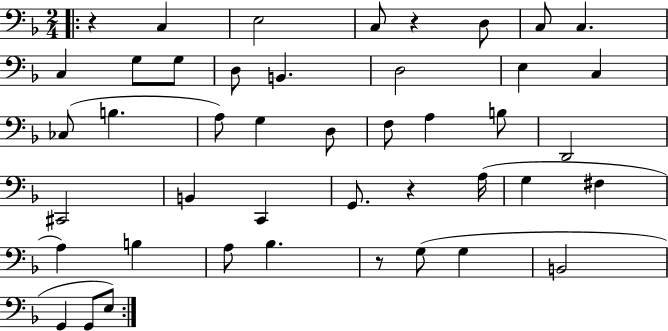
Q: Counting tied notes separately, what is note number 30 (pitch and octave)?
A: F#3